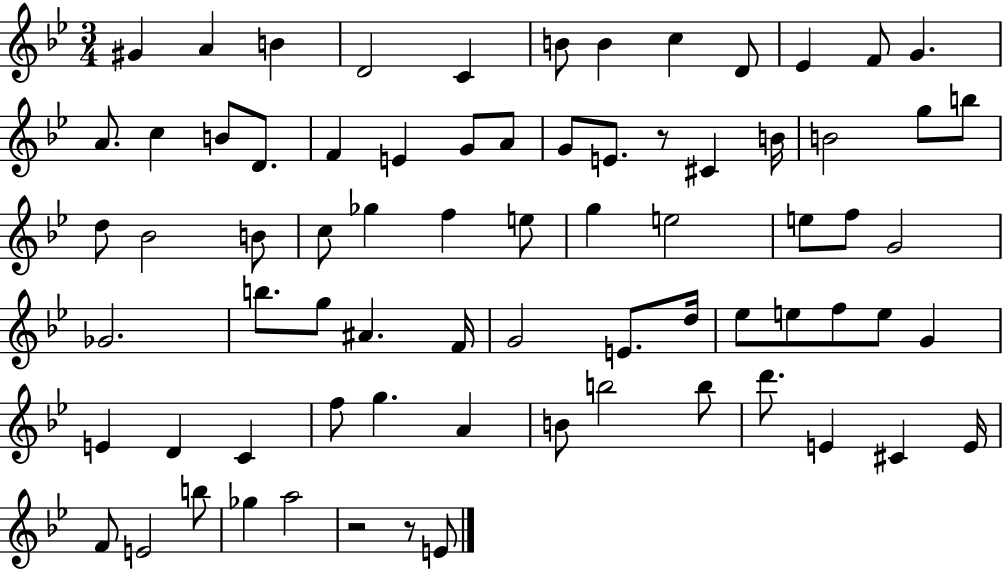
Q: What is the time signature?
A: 3/4